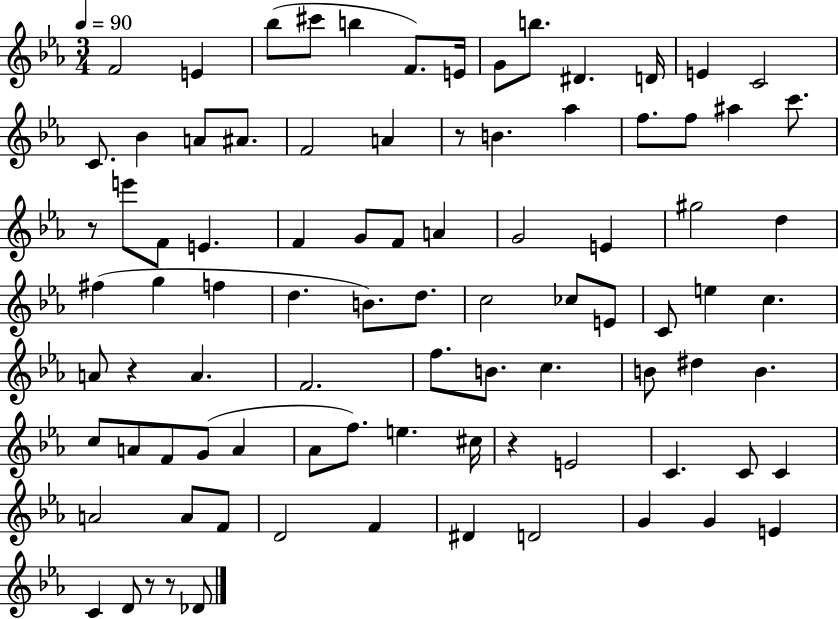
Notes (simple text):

F4/h E4/q Bb5/e C#6/e B5/q F4/e. E4/s G4/e B5/e. D#4/q. D4/s E4/q C4/h C4/e. Bb4/q A4/e A#4/e. F4/h A4/q R/e B4/q. Ab5/q F5/e. F5/e A#5/q C6/e. R/e E6/e F4/e E4/q. F4/q G4/e F4/e A4/q G4/h E4/q G#5/h D5/q F#5/q G5/q F5/q D5/q. B4/e. D5/e. C5/h Cb5/e E4/e C4/e E5/q C5/q. A4/e R/q A4/q. F4/h. F5/e. B4/e. C5/q. B4/e D#5/q B4/q. C5/e A4/e F4/e G4/e A4/q Ab4/e F5/e. E5/q. C#5/s R/q E4/h C4/q. C4/e C4/q A4/h A4/e F4/e D4/h F4/q D#4/q D4/h G4/q G4/q E4/q C4/q D4/e R/e R/e Db4/e